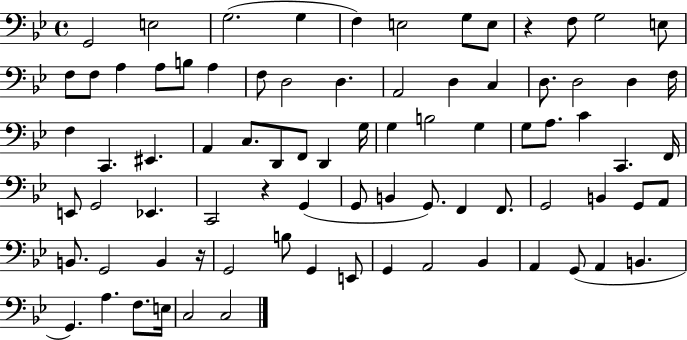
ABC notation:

X:1
T:
M:C
L:1/8
K:Bb clef=bass
G,,4 =E,4 | (G,6 G,2 | F,2) =E,4 G, =E, | z2 F, G,4 =E, |
F, F, A,2 A, =B, A,2 | F, D,4 D,3 | A,,4 D,2 C,2 | D,3/2 D,4 D,2 F,/2 |
F,2 C,,3 ^E,,3 | A,,2 C,3/2 D,, F,, D,,2 G,/2 | G,2 =B,4 G,2 | G, A,3/2 C2 C,,3 F,,/2 |
=E,, G,,4 _E,,3 | C,,4 z2 (G,,2 | G,, =B,,2 G,,3/2) F,,2 F,,3/2 | G,,4 =B,,2 G,, A,, |
=B,,3/2 G,,4 =B,,2 z/2 | G,,4 =B, G,,2 =E,, | G,,2 A,,4 B,,2 | A,,2 (G,, A,,2 =B,,3 |
G,,3) A,3 F,3/2 =E,/2 | C,4 C,4 |]